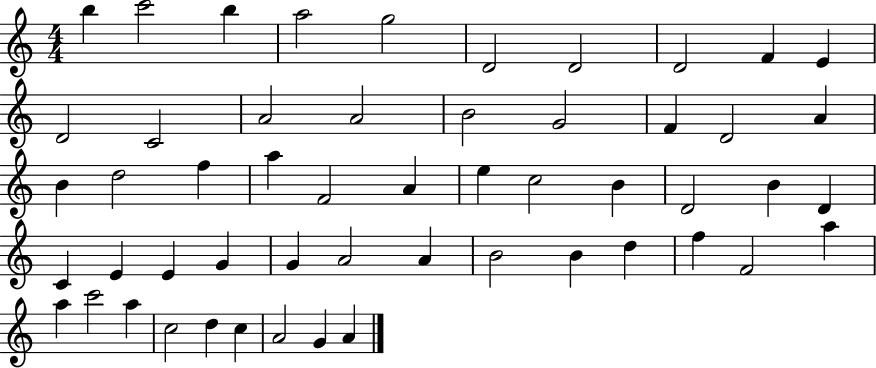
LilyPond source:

{
  \clef treble
  \numericTimeSignature
  \time 4/4
  \key c \major
  b''4 c'''2 b''4 | a''2 g''2 | d'2 d'2 | d'2 f'4 e'4 | \break d'2 c'2 | a'2 a'2 | b'2 g'2 | f'4 d'2 a'4 | \break b'4 d''2 f''4 | a''4 f'2 a'4 | e''4 c''2 b'4 | d'2 b'4 d'4 | \break c'4 e'4 e'4 g'4 | g'4 a'2 a'4 | b'2 b'4 d''4 | f''4 f'2 a''4 | \break a''4 c'''2 a''4 | c''2 d''4 c''4 | a'2 g'4 a'4 | \bar "|."
}